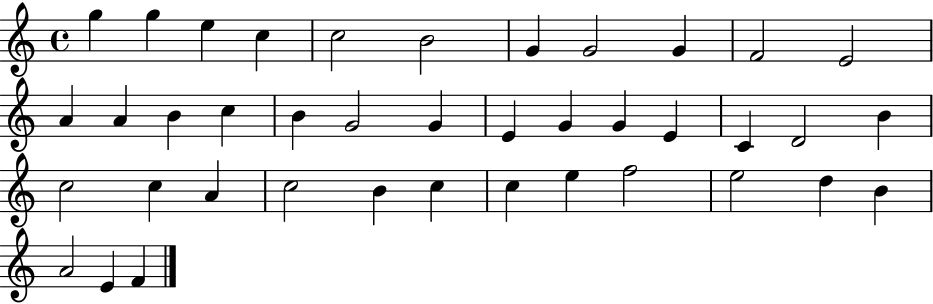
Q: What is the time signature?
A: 4/4